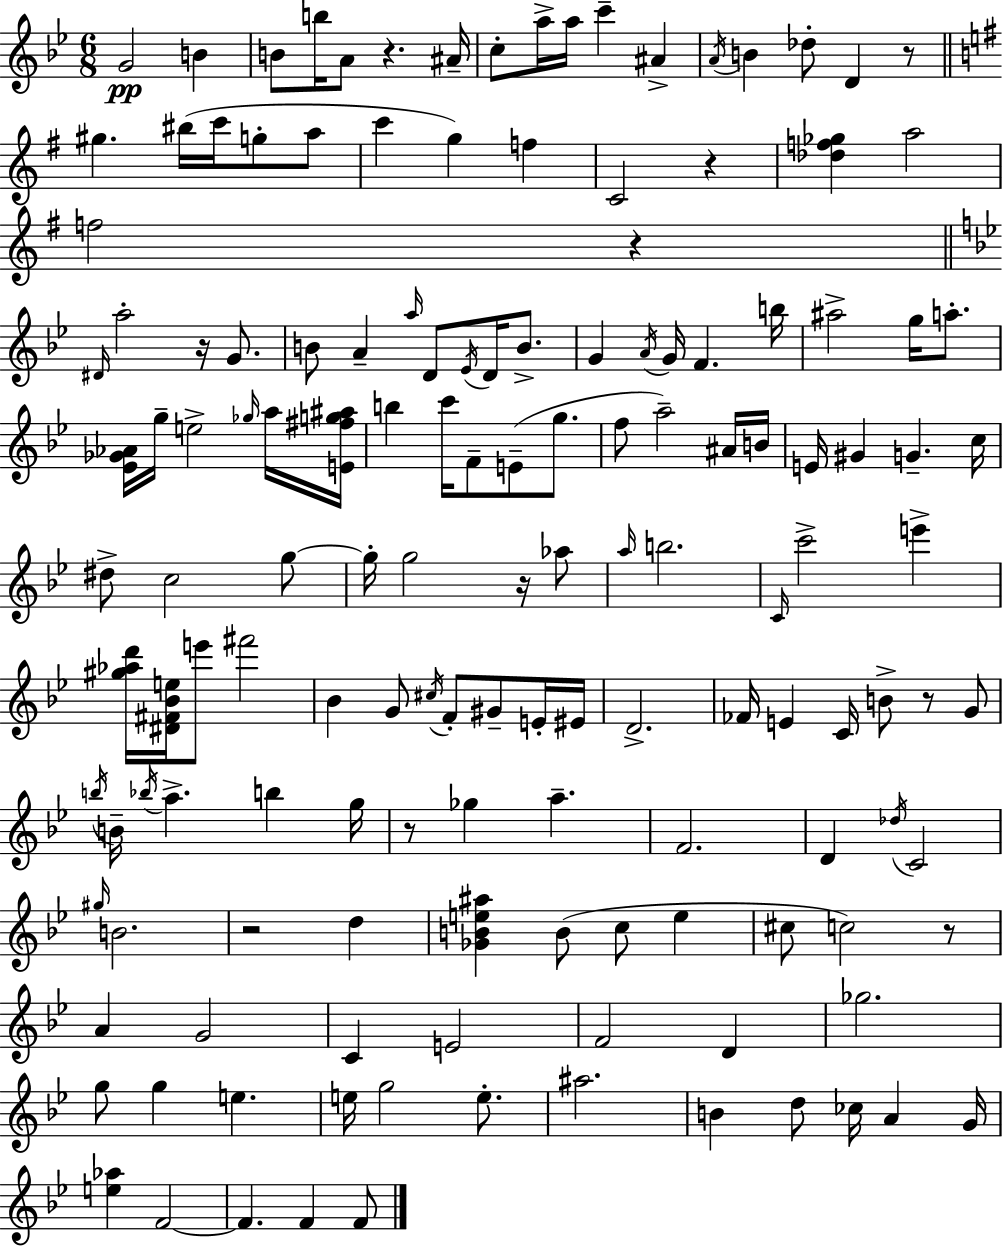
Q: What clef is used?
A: treble